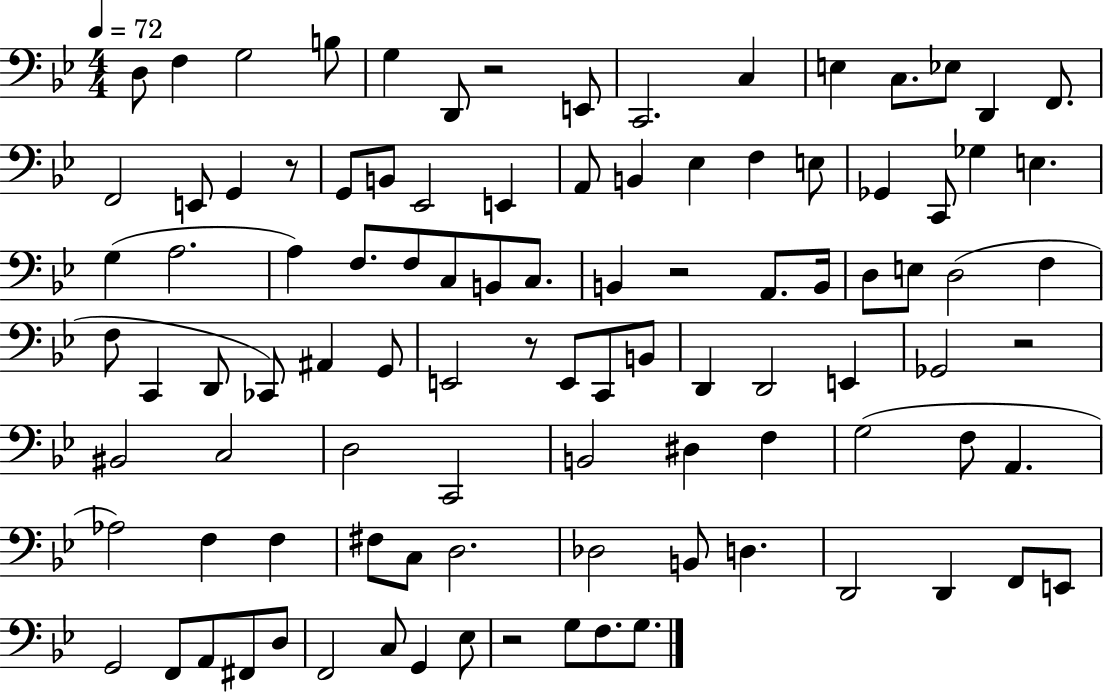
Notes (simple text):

D3/e F3/q G3/h B3/e G3/q D2/e R/h E2/e C2/h. C3/q E3/q C3/e. Eb3/e D2/q F2/e. F2/h E2/e G2/q R/e G2/e B2/e Eb2/h E2/q A2/e B2/q Eb3/q F3/q E3/e Gb2/q C2/e Gb3/q E3/q. G3/q A3/h. A3/q F3/e. F3/e C3/e B2/e C3/e. B2/q R/h A2/e. B2/s D3/e E3/e D3/h F3/q F3/e C2/q D2/e Cb2/e A#2/q G2/e E2/h R/e E2/e C2/e B2/e D2/q D2/h E2/q Gb2/h R/h B#2/h C3/h D3/h C2/h B2/h D#3/q F3/q G3/h F3/e A2/q. Ab3/h F3/q F3/q F#3/e C3/e D3/h. Db3/h B2/e D3/q. D2/h D2/q F2/e E2/e G2/h F2/e A2/e F#2/e D3/e F2/h C3/e G2/q Eb3/e R/h G3/e F3/e. G3/e.